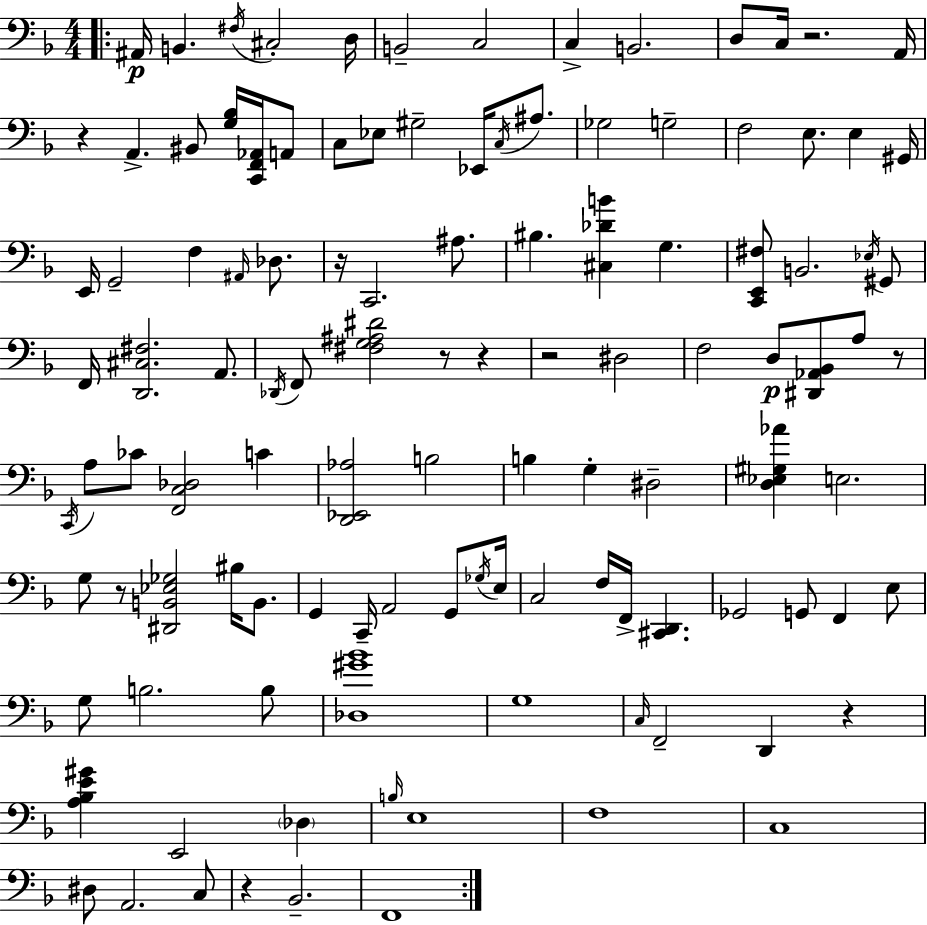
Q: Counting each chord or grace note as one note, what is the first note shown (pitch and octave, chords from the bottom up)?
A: A#2